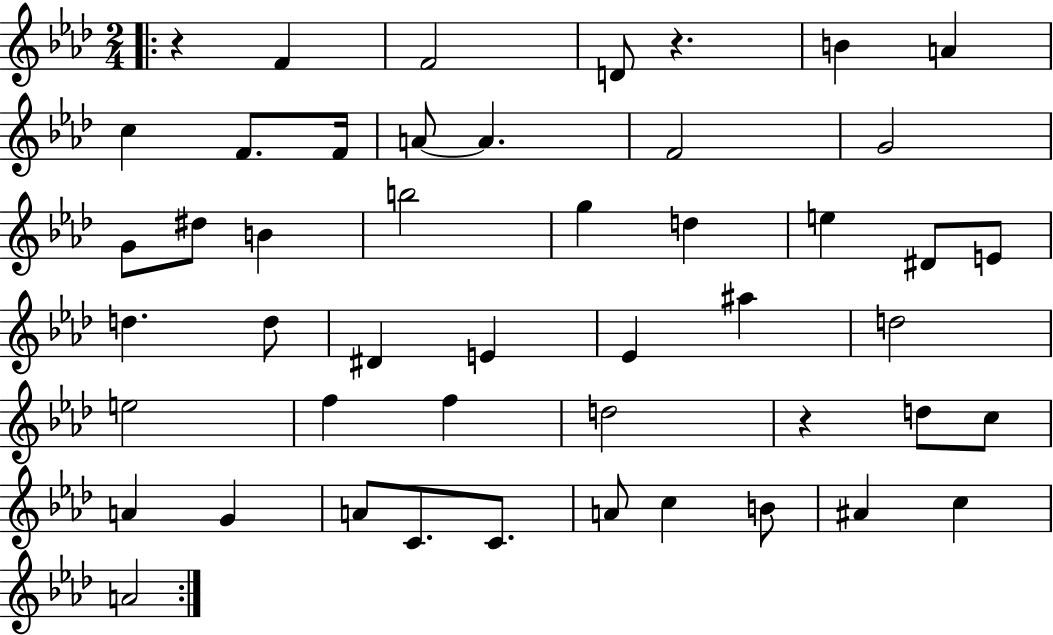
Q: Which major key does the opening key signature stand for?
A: Ab major